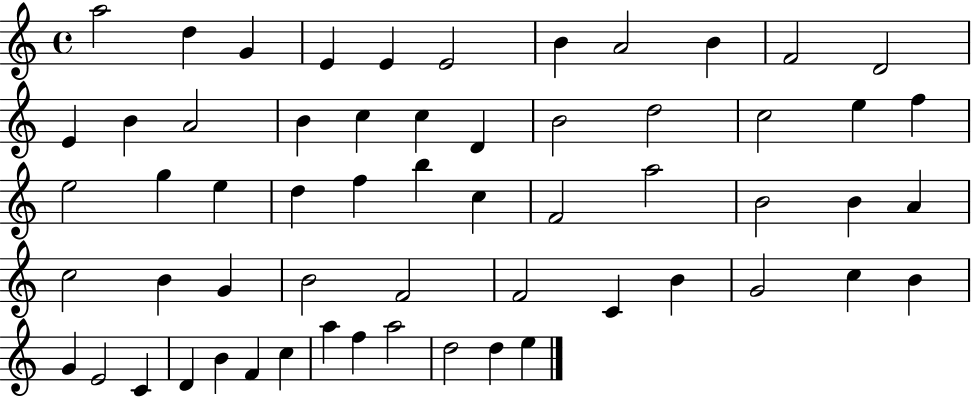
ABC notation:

X:1
T:
M:C
L:1/8
K:C
a4 d2 G2 | E2 E2 E4 | B2 A4 B2 | F4 D4 |
E2 B2 A4 | B2 c2 c2 D2 | B4 d4 | c4 e2 f2 |
e4 g2 e2 | d2 f2 b2 c2 | F4 a4 | B4 B2 A2 |
c4 B2 G2 | B4 F4 | F4 C2 B2 | G4 c2 B2 |
G2 E4 C2 | D2 B2 F2 c2 | a2 f2 a4 | d4 d2 e2 |]